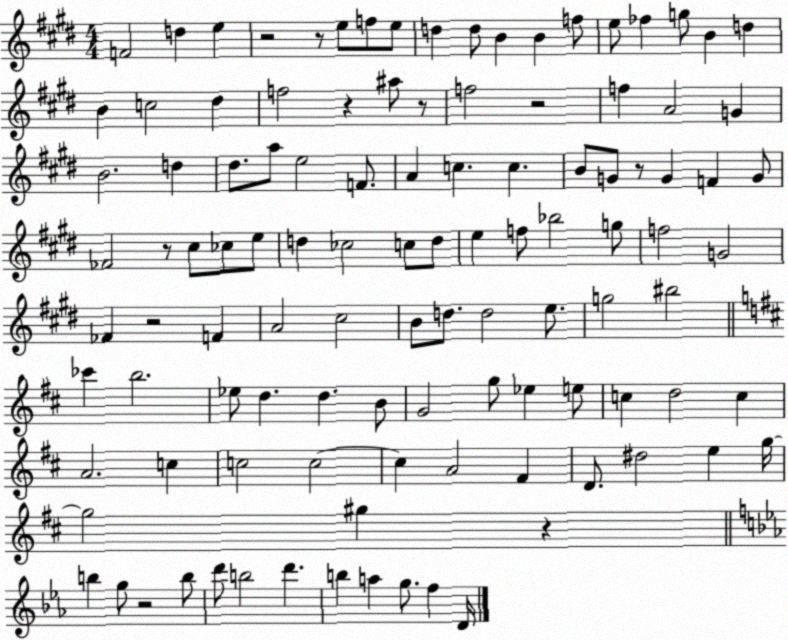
X:1
T:
M:4/4
L:1/8
K:E
=F4 =d2 e2 | z4 z e =f e | =d2 =d B2 B2 =f | e _f2 =g B2 =d2 |
B2 =c4 d2 | =f4 z2 ^a z | =f4 z4 | =f2 A4 =G2 |
B6 =d2 | d3/2 a e4 =F3/2 | A2 =c3 =c3 | B =G z =G2 =F2 =G |
_F4 z c _c e | =d2 _c4 =c =d | e2 =f _b4 =g | =f4 =G4 |
_F2 z4 =F2 | A4 c4 | B =d3/2 =d4 e3/2 | =g4 ^b4 ||
K:D
_c'2 b6 | _e d3 d3 B | G4 g _e2 =e | =c2 d4 =c2 |
A6 =c2 | =c4 =c4- | =c2 A4 F2 | D3/2 ^d4 e2 g/2- |
g4 ^g2 z2 ||
K:Eb
=b2 g z4 =b | d' =b4 d'3 | =b2 =a2 g3/2 f2 D/2 |]